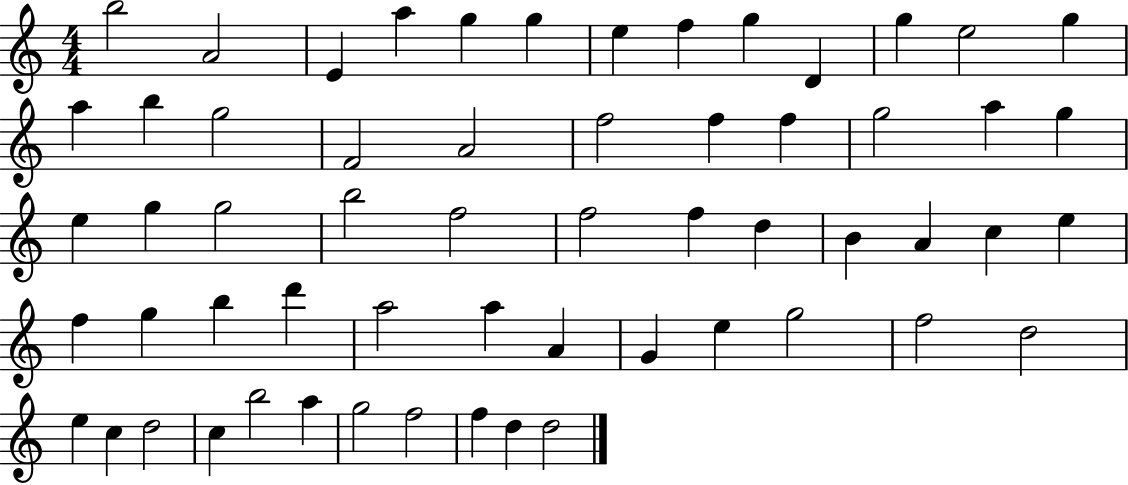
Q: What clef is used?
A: treble